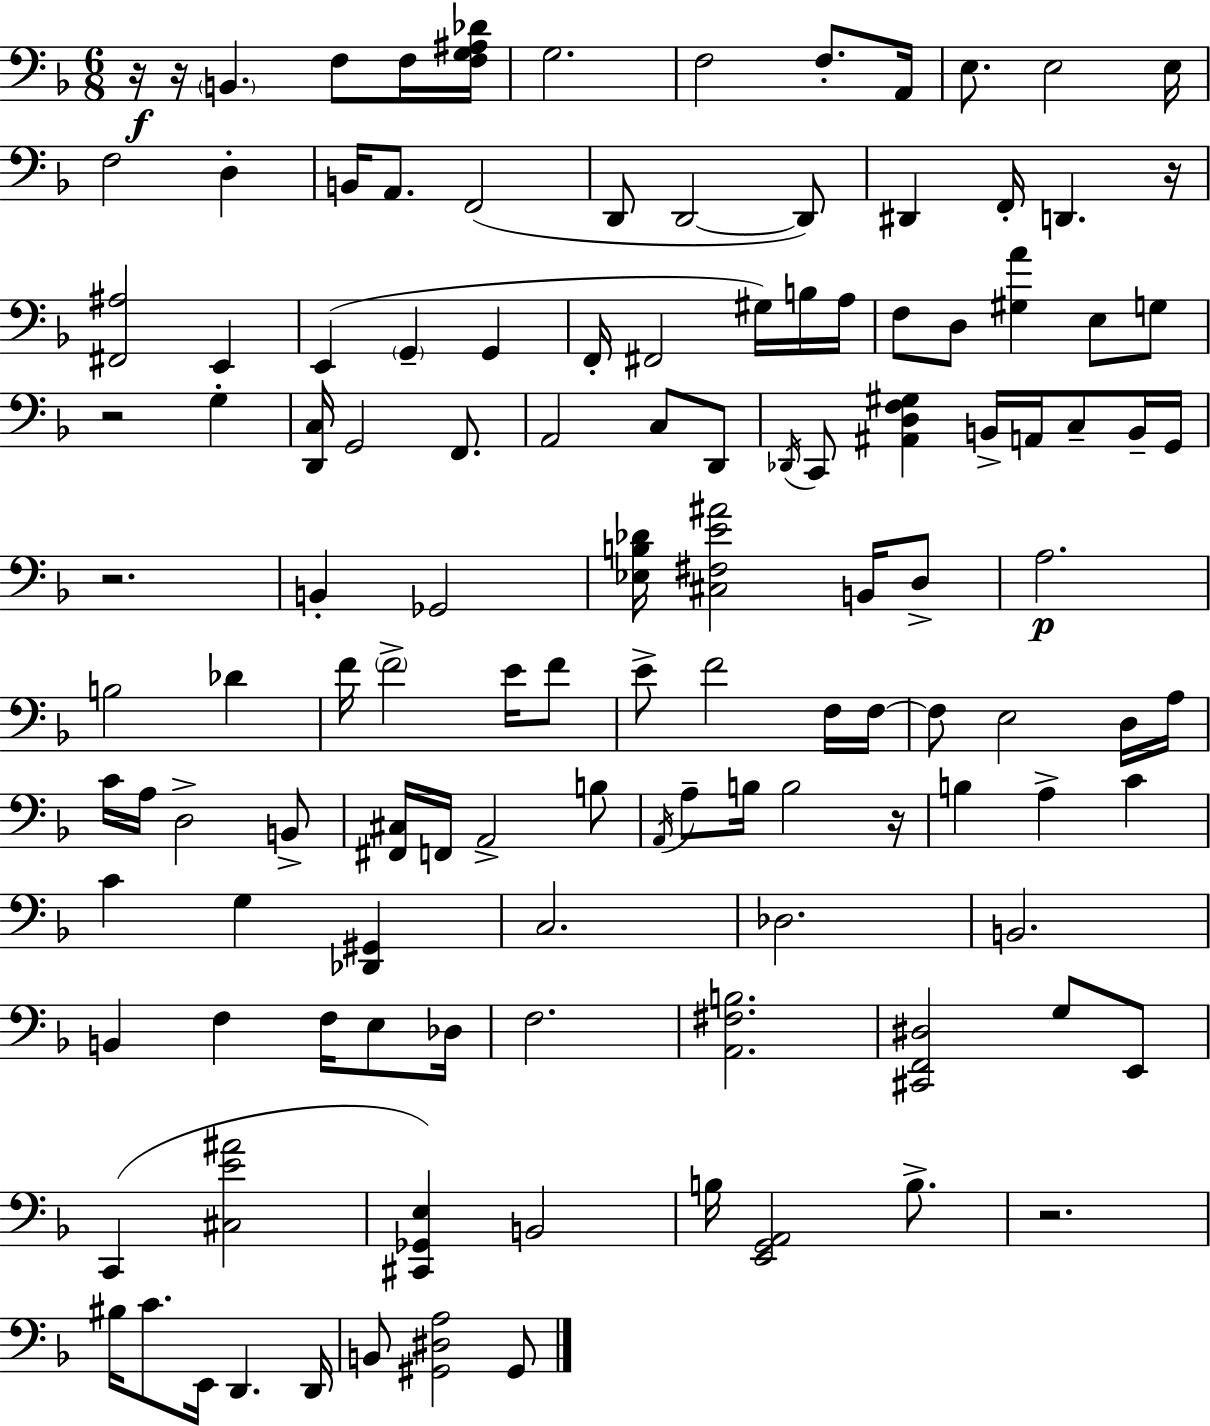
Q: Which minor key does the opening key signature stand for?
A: D minor